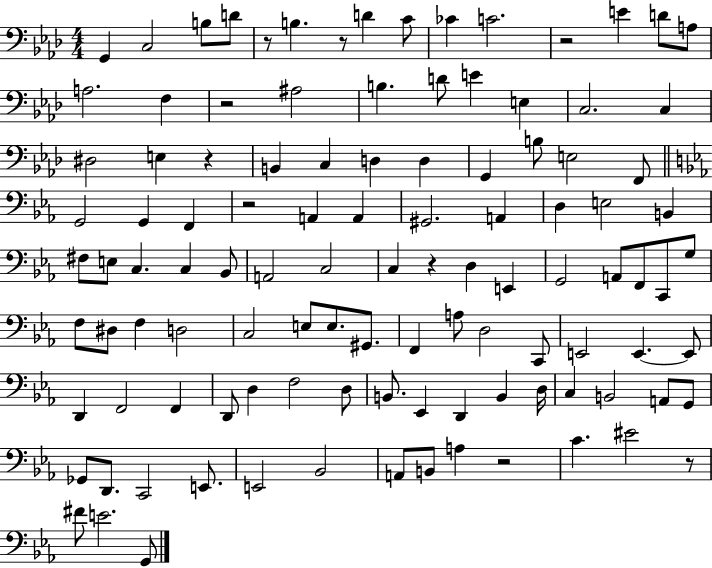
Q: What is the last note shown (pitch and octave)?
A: G2